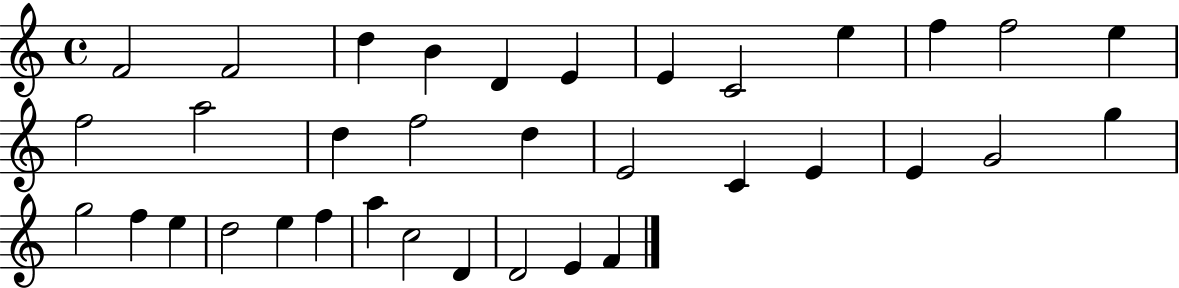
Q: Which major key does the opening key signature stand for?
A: C major